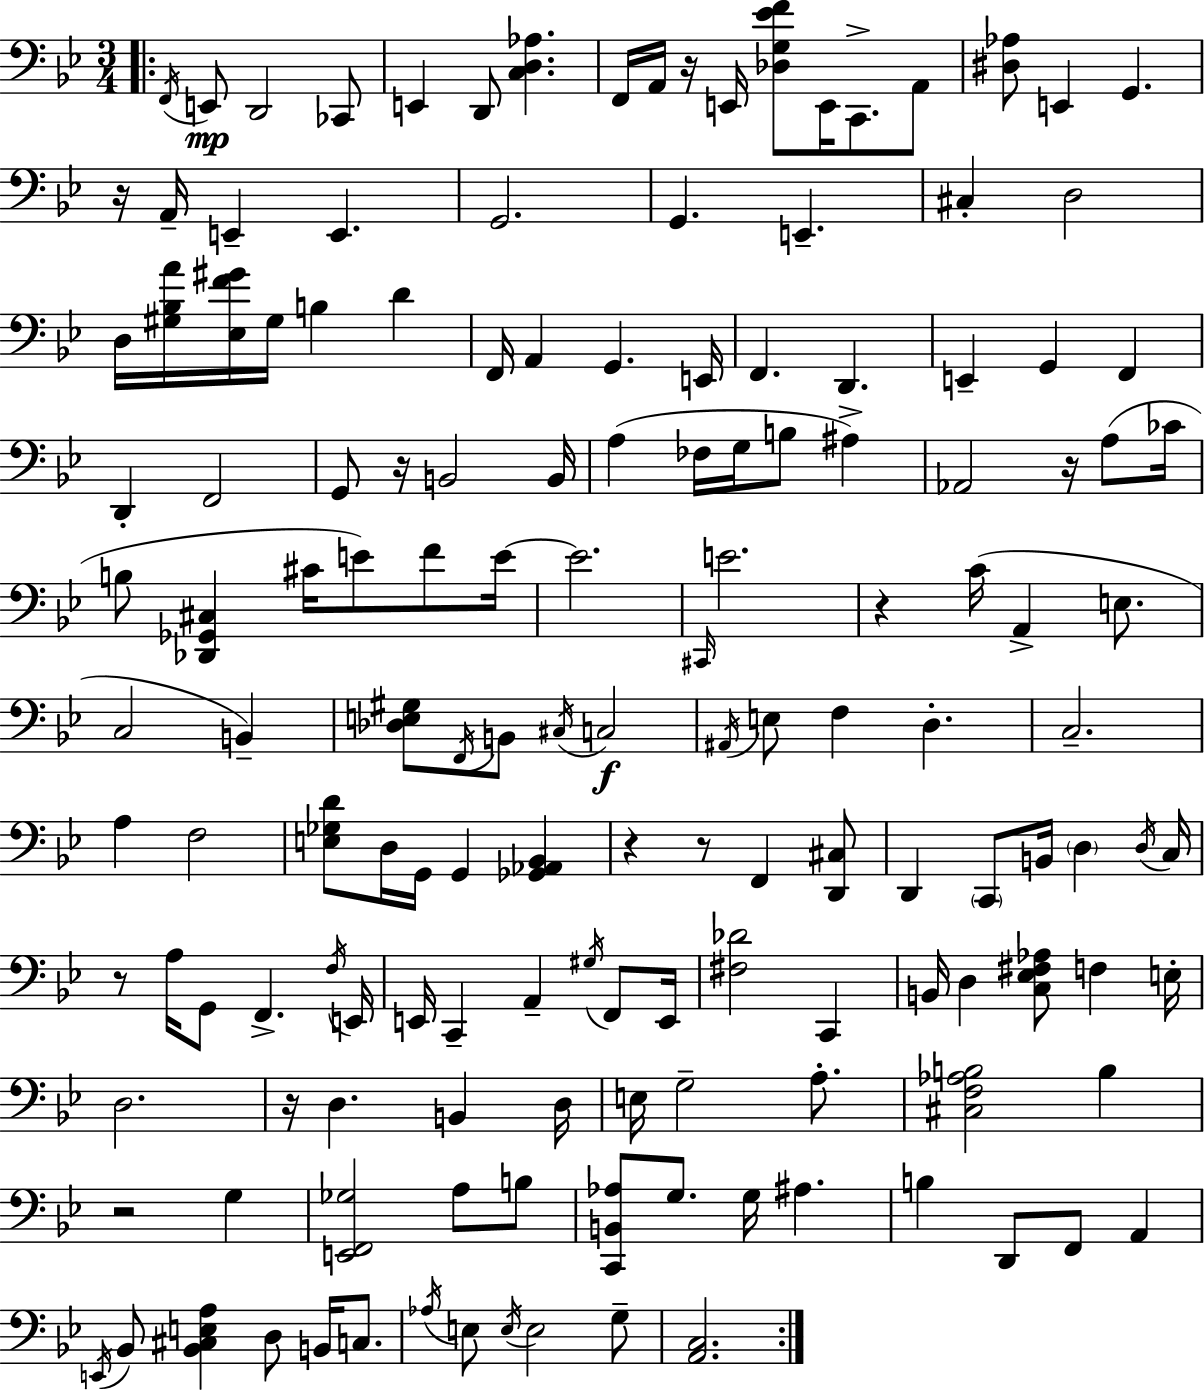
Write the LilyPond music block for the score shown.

{
  \clef bass
  \numericTimeSignature
  \time 3/4
  \key bes \major
  \repeat volta 2 { \bar ".|:" \acciaccatura { f,16 }\mp e,8 d,2 ces,8 | e,4 d,8 <c d aes>4. | f,16 a,16 r16 e,16 <des g ees' f'>8 e,16 c,8.-> a,8 | <dis aes>8 e,4 g,4. | \break r16 a,16-- e,4-- e,4. | g,2. | g,4. e,4.-- | cis4-. d2 | \break d16 <gis bes a'>16 <ees f' gis'>16 gis16 b4 d'4 | f,16 a,4 g,4. e,16 | f,4. d,4. | e,4-- g,4 f,4 | \break d,4-. f,2 | g,8 r16 b,2 b,16 | a4( fes16 g16 b8 ais4->) | aes,2 r16 a8( ces'16 | \break b8 <des, ges, cis>4 cis'16 e'8) f'8 e'16~ | e'2. | \grace { cis,16 } e'2. | r4 c'16( a,4-> e8. | \break c2 b,4--) | <des e gis>8 \acciaccatura { f,16 } b,8 \acciaccatura { cis16 } c2\f | \acciaccatura { ais,16 } e8 f4 d4.-. | c2.-- | \break a4 f2 | <e ges d'>8 d16 g,16 g,4 <ges, aes, bes,>4 | r4 r8 f,4 <d, cis>8 | d,4 \parenthesize c,8 b,16 \parenthesize d4 \acciaccatura { d16 } c16 | \break r8 a16 g,8 f,4.-> \acciaccatura { f16 } e,16 | e,16 c,4-- a,4-- \acciaccatura { gis16 } f,8 e,16 | <fis des'>2 c,4 | b,16 d4 <c ees fis aes>8 f4 e16-. | \break d2. | r16 d4. b,4 d16 | e16 g2-- a8.-. | <cis f aes b>2 b4 | \break r2 g4 | <e, f, ges>2 a8 b8 | <c, b, aes>8 g8. g16 ais4. | b4 d,8 f,8 a,4 | \break \acciaccatura { e,16 } bes,8 <bes, cis e a>4 d8 b,16 c8. | \acciaccatura { aes16 } e8 \acciaccatura { e16 } e2 g8-- | <a, c>2. | }
}